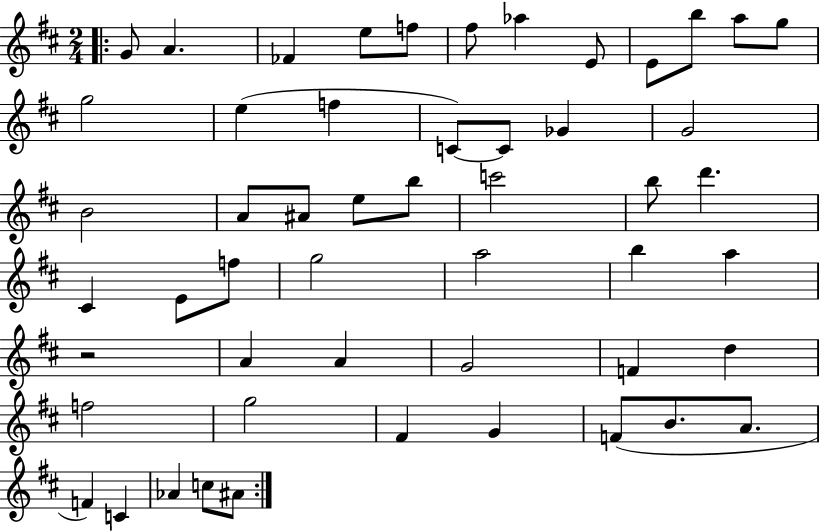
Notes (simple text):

G4/e A4/q. Fb4/q E5/e F5/e F#5/e Ab5/q E4/e E4/e B5/e A5/e G5/e G5/h E5/q F5/q C4/e C4/e Gb4/q G4/h B4/h A4/e A#4/e E5/e B5/e C6/h B5/e D6/q. C#4/q E4/e F5/e G5/h A5/h B5/q A5/q R/h A4/q A4/q G4/h F4/q D5/q F5/h G5/h F#4/q G4/q F4/e B4/e. A4/e. F4/q C4/q Ab4/q C5/e A#4/e